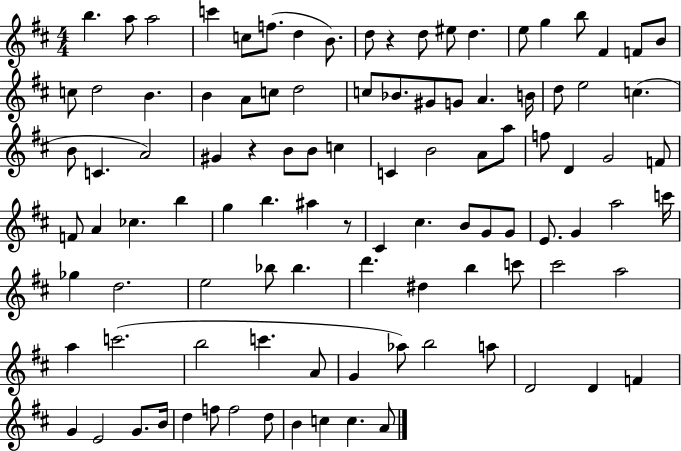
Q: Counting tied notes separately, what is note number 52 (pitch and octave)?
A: Cb5